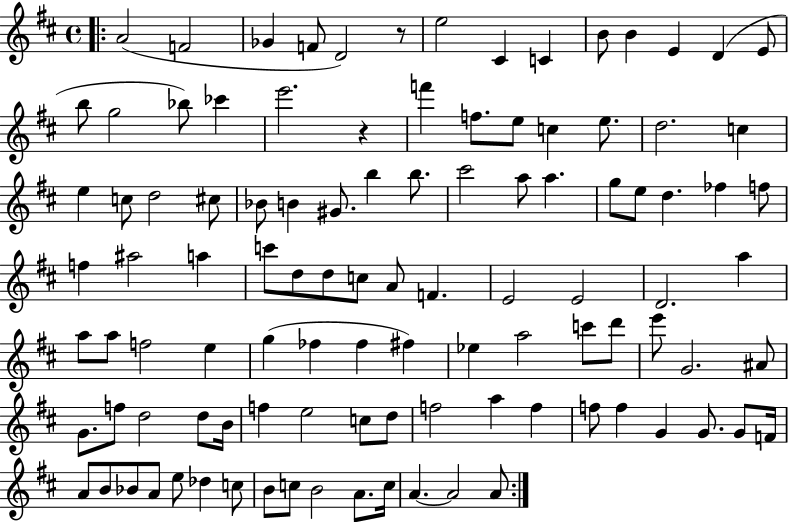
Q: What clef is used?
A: treble